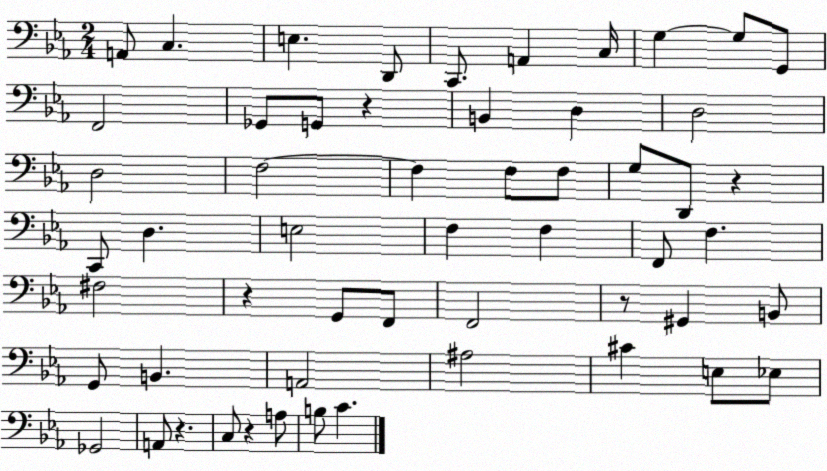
X:1
T:
M:2/4
L:1/8
K:Eb clef=bass
=A,, C,3 | =E,3 D,, | C,,3/2 =A,,2 C,/2 | G,2- G, G,, |
F,,4 | _G,, =G,, z2 | =B,,2 D,2 | D,4 |
D,4 | F,4- | F,2 F, F, | G, D,, z2 |
C,, D,3 | =E,4 | F,2 F,2 | F,, F,3 |
^F,4 | z2 G,, F,, | F,,4 | z ^G,,2 =B,, |
G,, =B,,3 | =A,,4 | ^A,4 | ^C2 =E, _E, |
_G,,4 | =A,, z3 | C, z2 =A, | =B, C3 |]